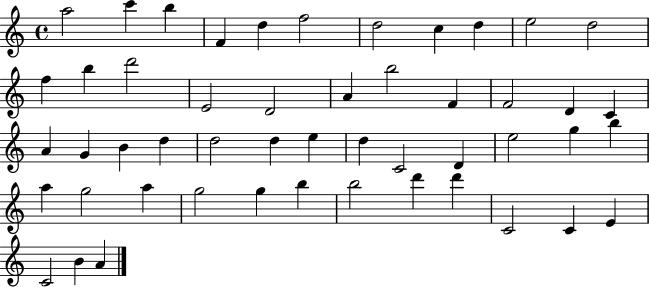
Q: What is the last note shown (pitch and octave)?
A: A4